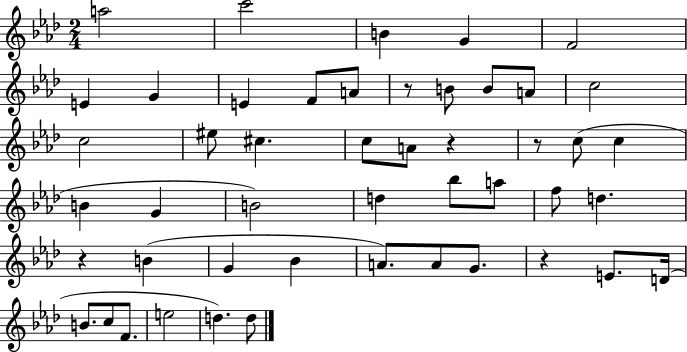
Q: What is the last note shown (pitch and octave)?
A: D5